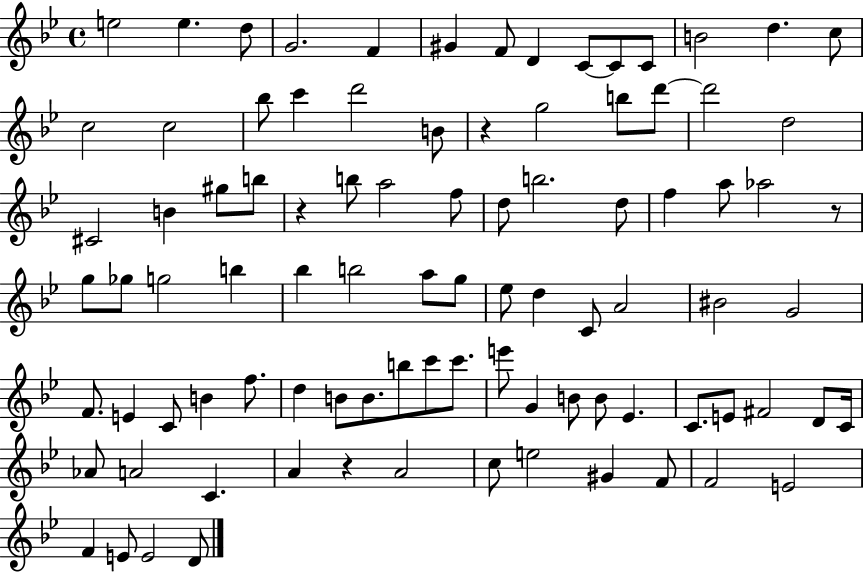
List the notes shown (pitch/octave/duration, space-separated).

E5/h E5/q. D5/e G4/h. F4/q G#4/q F4/e D4/q C4/e C4/e C4/e B4/h D5/q. C5/e C5/h C5/h Bb5/e C6/q D6/h B4/e R/q G5/h B5/e D6/e D6/h D5/h C#4/h B4/q G#5/e B5/e R/q B5/e A5/h F5/e D5/e B5/h. D5/e F5/q A5/e Ab5/h R/e G5/e Gb5/e G5/h B5/q Bb5/q B5/h A5/e G5/e Eb5/e D5/q C4/e A4/h B#4/h G4/h F4/e. E4/q C4/e B4/q F5/e. D5/q B4/e B4/e. B5/e C6/e C6/e. E6/e G4/q B4/e B4/e Eb4/q. C4/e. E4/e F#4/h D4/e C4/s Ab4/e A4/h C4/q. A4/q R/q A4/h C5/e E5/h G#4/q F4/e F4/h E4/h F4/q E4/e E4/h D4/e